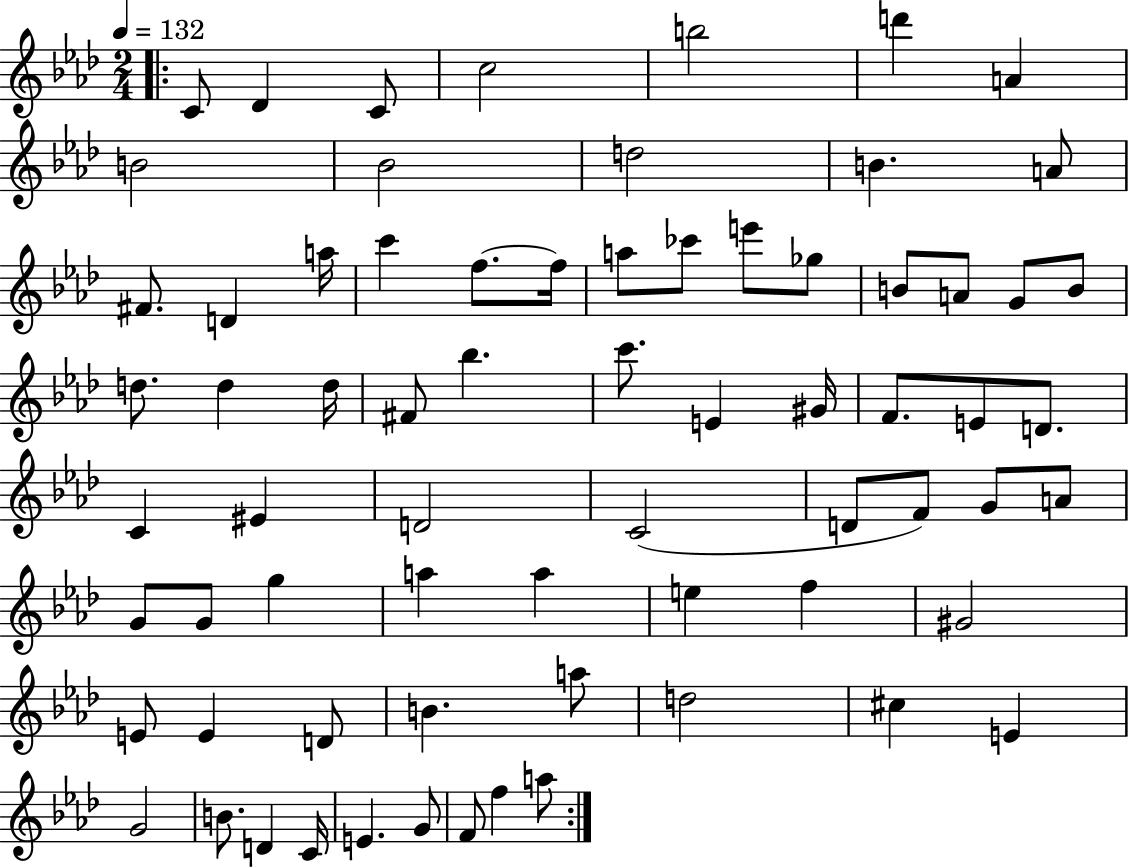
C4/e Db4/q C4/e C5/h B5/h D6/q A4/q B4/h Bb4/h D5/h B4/q. A4/e F#4/e. D4/q A5/s C6/q F5/e. F5/s A5/e Cb6/e E6/e Gb5/e B4/e A4/e G4/e B4/e D5/e. D5/q D5/s F#4/e Bb5/q. C6/e. E4/q G#4/s F4/e. E4/e D4/e. C4/q E#4/q D4/h C4/h D4/e F4/e G4/e A4/e G4/e G4/e G5/q A5/q A5/q E5/q F5/q G#4/h E4/e E4/q D4/e B4/q. A5/e D5/h C#5/q E4/q G4/h B4/e. D4/q C4/s E4/q. G4/e F4/e F5/q A5/e